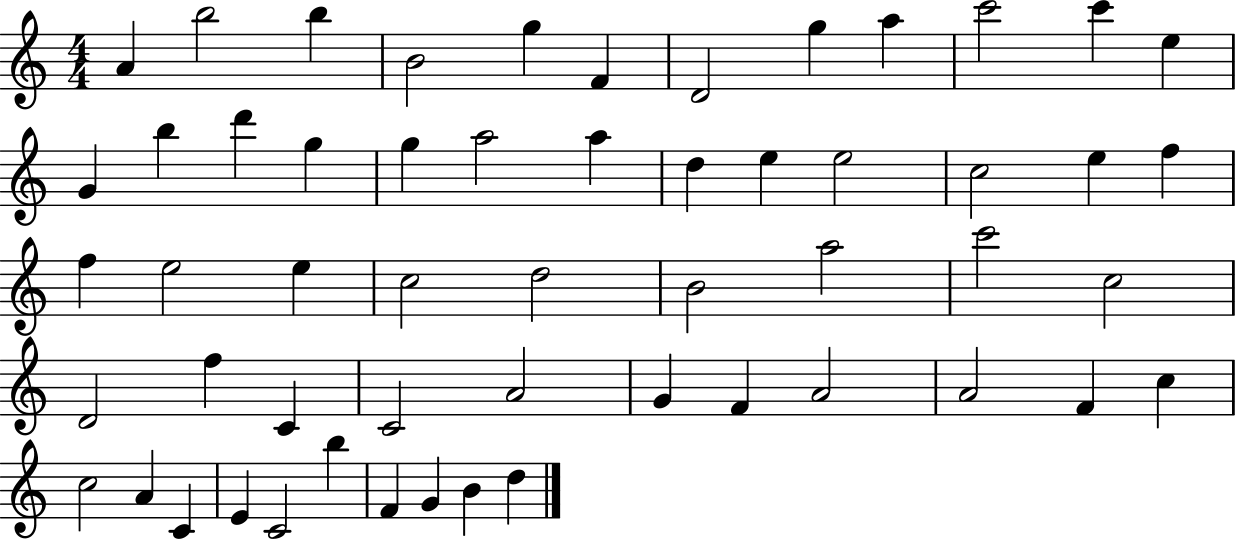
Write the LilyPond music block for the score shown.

{
  \clef treble
  \numericTimeSignature
  \time 4/4
  \key c \major
  a'4 b''2 b''4 | b'2 g''4 f'4 | d'2 g''4 a''4 | c'''2 c'''4 e''4 | \break g'4 b''4 d'''4 g''4 | g''4 a''2 a''4 | d''4 e''4 e''2 | c''2 e''4 f''4 | \break f''4 e''2 e''4 | c''2 d''2 | b'2 a''2 | c'''2 c''2 | \break d'2 f''4 c'4 | c'2 a'2 | g'4 f'4 a'2 | a'2 f'4 c''4 | \break c''2 a'4 c'4 | e'4 c'2 b''4 | f'4 g'4 b'4 d''4 | \bar "|."
}